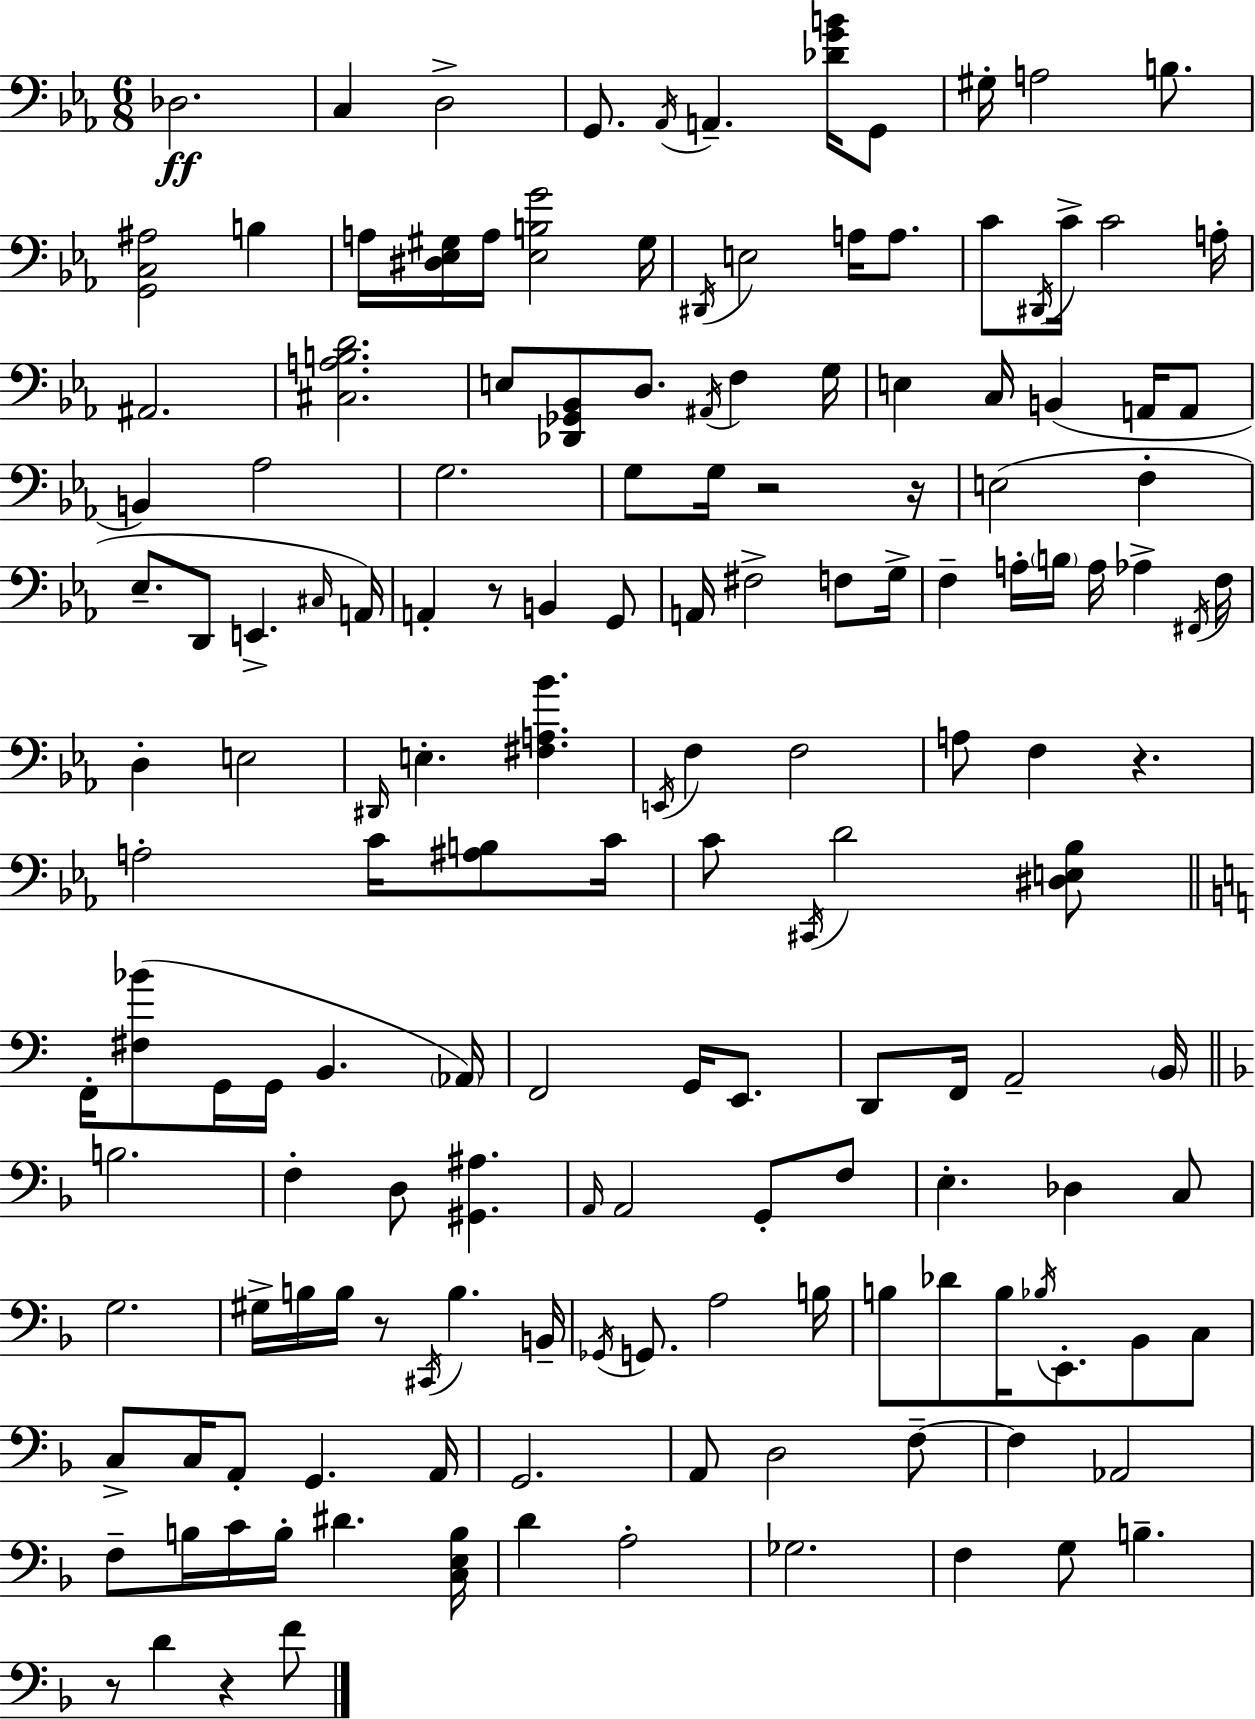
{
  \clef bass
  \numericTimeSignature
  \time 6/8
  \key c \minor
  des2.\ff | c4 d2-> | g,8. \acciaccatura { aes,16 } a,4.-- <des' g' b'>16 g,8 | gis16-. a2 b8. | \break <g, c ais>2 b4 | a16 <dis ees gis>16 a16 <ees b g'>2 gis16 | \acciaccatura { dis,16 } e2 a16 a8. | c'8 \acciaccatura { dis,16 } c'16-> c'2 a16-. | \break ais,2. | <cis a b d'>2. | e8 <des, ges, bes,>8 d8. \acciaccatura { ais,16 } f4 g16 | e4 c16 b,4( a,16 a,8 | \break b,4) aes2 | g2. | g8 g16 r2 r16 | e2( f4-. | \break ees8.-- d,8 e,4.-> \grace { cis16 }) a,16 | a,4-. r8 b,4 g,8 | a,16 fis2-> f8 g16-> | f4-- a16-. \parenthesize b16 a16 aes4-> \acciaccatura { fis,16 } f16 | \break d4-. e2 | \grace { dis,16 } e4.-. <fis a bes'>4. | \acciaccatura { e,16 } f4 f2 | a8 f4 r4. | \break a2-. c'16 <ais b>8 c'16 | c'8 \acciaccatura { cis,16 } d'2 <dis e bes>8 | \bar "||" \break \key c \major f,16-. <fis bes'>8( g,16 g,16 b,4. \parenthesize aes,16) | f,2 g,16 e,8. | d,8 f,16 a,2-- \parenthesize b,16 | \bar "||" \break \key f \major b2. | f4-. d8 <gis, ais>4. | \grace { a,16 } a,2 g,8-. f8 | e4.-. des4 c8 | \break g2. | gis16-> b16 b16 r8 \acciaccatura { cis,16 } b4. b,16-- | \acciaccatura { ges,16 } g,8. a2 b16 | b8 des'8 b16 \acciaccatura { bes16 } e,8.-. bes,8 c8 | \break c8-> c16 a,8-. g,4. a,16 | g,2. | a,8 d2 f8--~ | f4 aes,2 | \break f8-- b16 c'16 b16-. dis'4. <c e b>16 | d'4 a2-. | ges2. | f4 g8 b4.-- | \break r8 d'4 r4 f'8 | \bar "|."
}